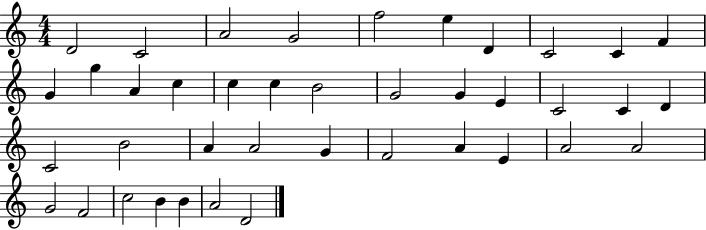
D4/h C4/h A4/h G4/h F5/h E5/q D4/q C4/h C4/q F4/q G4/q G5/q A4/q C5/q C5/q C5/q B4/h G4/h G4/q E4/q C4/h C4/q D4/q C4/h B4/h A4/q A4/h G4/q F4/h A4/q E4/q A4/h A4/h G4/h F4/h C5/h B4/q B4/q A4/h D4/h